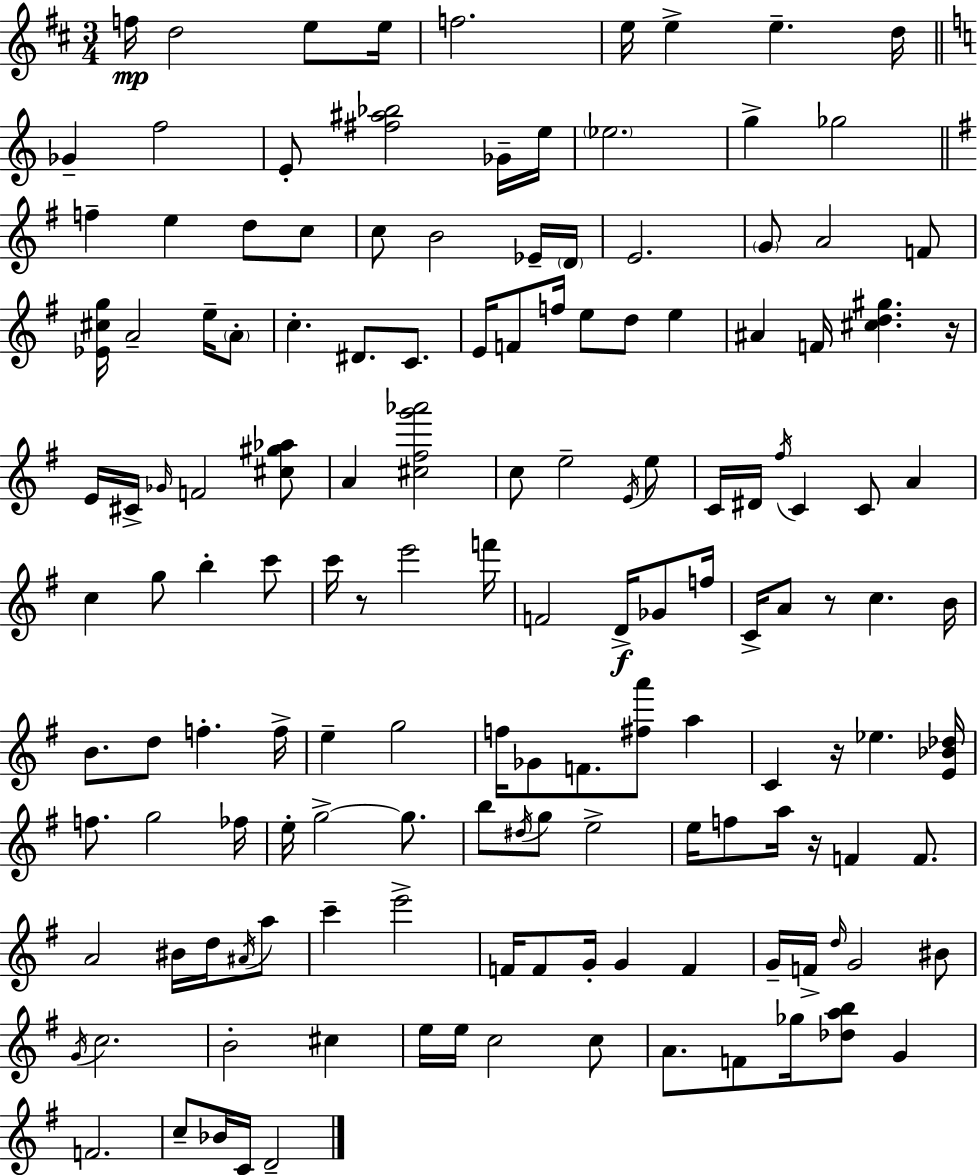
{
  \clef treble
  \numericTimeSignature
  \time 3/4
  \key d \major
  f''16\mp d''2 e''8 e''16 | f''2. | e''16 e''4-> e''4.-- d''16 | \bar "||" \break \key c \major ges'4-- f''2 | e'8-. <fis'' ais'' bes''>2 ges'16-- e''16 | \parenthesize ees''2. | g''4-> ges''2 | \break \bar "||" \break \key e \minor f''4-- e''4 d''8 c''8 | c''8 b'2 ees'16-- \parenthesize d'16 | e'2. | \parenthesize g'8 a'2 f'8 | \break <ees' cis'' g''>16 a'2-- e''16-- \parenthesize a'8-. | c''4.-. dis'8. c'8. | e'16 f'8 f''16 e''8 d''8 e''4 | ais'4 f'16 <cis'' d'' gis''>4. r16 | \break e'16 cis'16-> \grace { ges'16 } f'2 <cis'' gis'' aes''>8 | a'4 <cis'' fis'' g''' aes'''>2 | c''8 e''2-- \acciaccatura { e'16 } e''8 | c'16 dis'16 \acciaccatura { fis''16 } c'4 c'8 a'4 | \break c''4 g''8 b''4-. c'''8 | c'''16 r8 e'''2 f'''16 | f'2 d'16->\f ges'8 f''16 | c'16-> a'8 r8 c''4. b'16 | \break b'8. d''8 f''4.-. f''16-> | e''4-- g''2 | f''16 ges'8 f'8. <fis'' a'''>8 a''4 | c'4 r16 ees''4. <e' bes' des''>16 | \break f''8. g''2 fes''16 | e''16-. g''2->~ g''8. | b''8 \acciaccatura { dis''16 } g''8 e''2-> | e''16 f''8 a''16 r16 f'4 f'8. | \break a'2 bis'16 d''16 \acciaccatura { ais'16 } a''8 | c'''4-- e'''2-> | f'16 f'8 g'16-. g'4 f'4 | g'16-- f'16-> \grace { d''16 } g'2 bis'8 | \break \acciaccatura { g'16 } c''2. | b'2-. cis''4 | e''16 e''16 c''2 c''8 | a'8. f'8 ges''16 <des'' a'' b''>8 g'4 | \break f'2. | c''8-- bes'16 c'16 d'2-- | \bar "|."
}